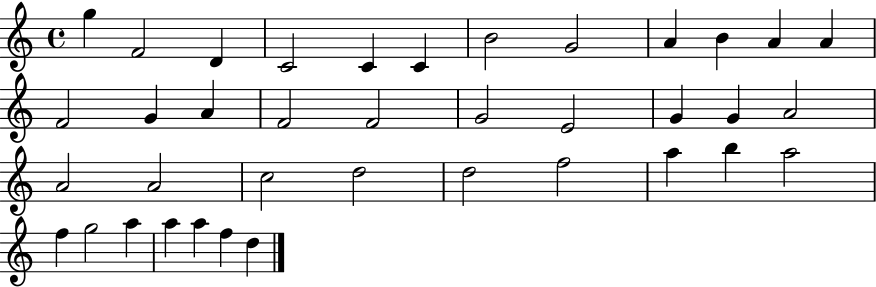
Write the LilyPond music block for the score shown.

{
  \clef treble
  \time 4/4
  \defaultTimeSignature
  \key c \major
  g''4 f'2 d'4 | c'2 c'4 c'4 | b'2 g'2 | a'4 b'4 a'4 a'4 | \break f'2 g'4 a'4 | f'2 f'2 | g'2 e'2 | g'4 g'4 a'2 | \break a'2 a'2 | c''2 d''2 | d''2 f''2 | a''4 b''4 a''2 | \break f''4 g''2 a''4 | a''4 a''4 f''4 d''4 | \bar "|."
}